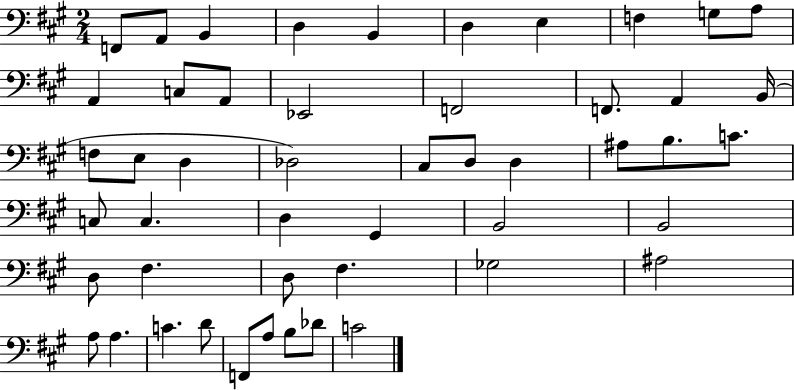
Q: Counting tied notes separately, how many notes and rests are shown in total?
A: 49